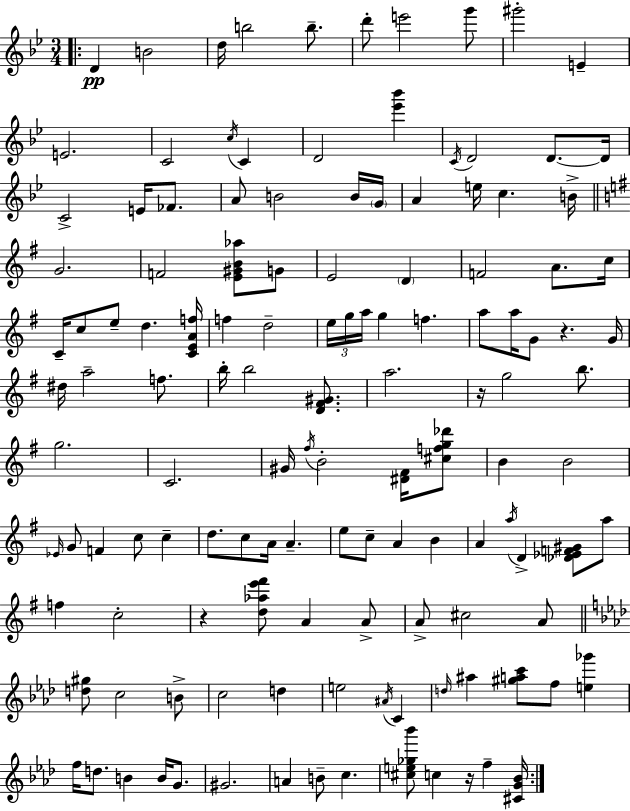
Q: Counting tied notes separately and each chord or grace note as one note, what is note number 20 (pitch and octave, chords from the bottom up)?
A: D4